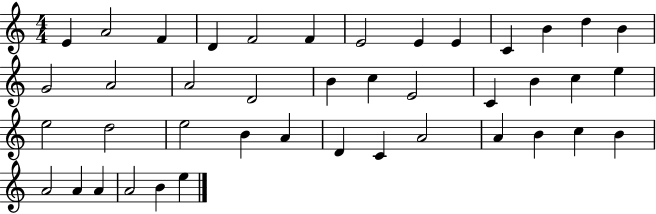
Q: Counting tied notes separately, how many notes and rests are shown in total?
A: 42